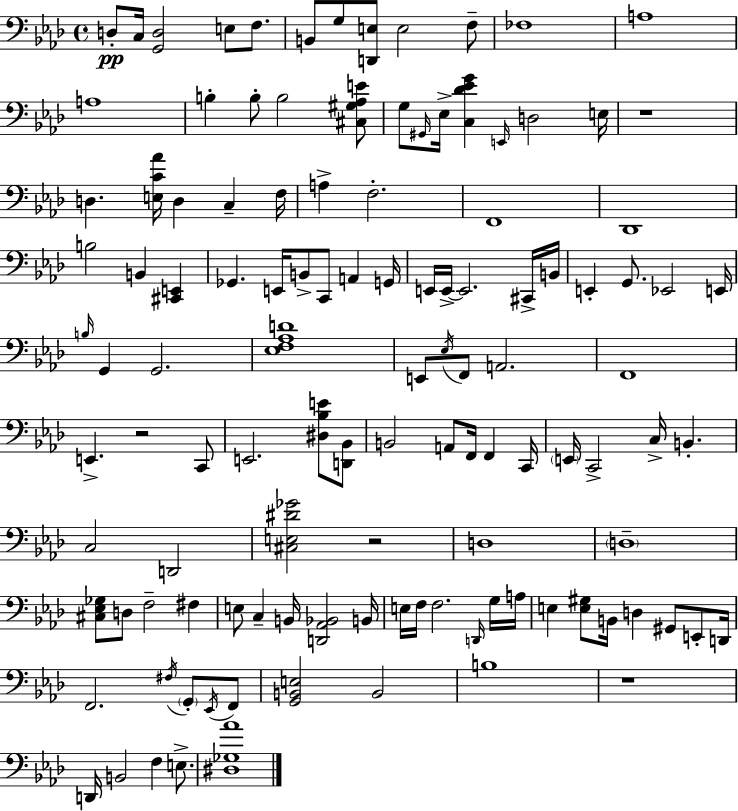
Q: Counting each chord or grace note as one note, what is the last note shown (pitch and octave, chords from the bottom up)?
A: [D#3,Gb3,Ab4]